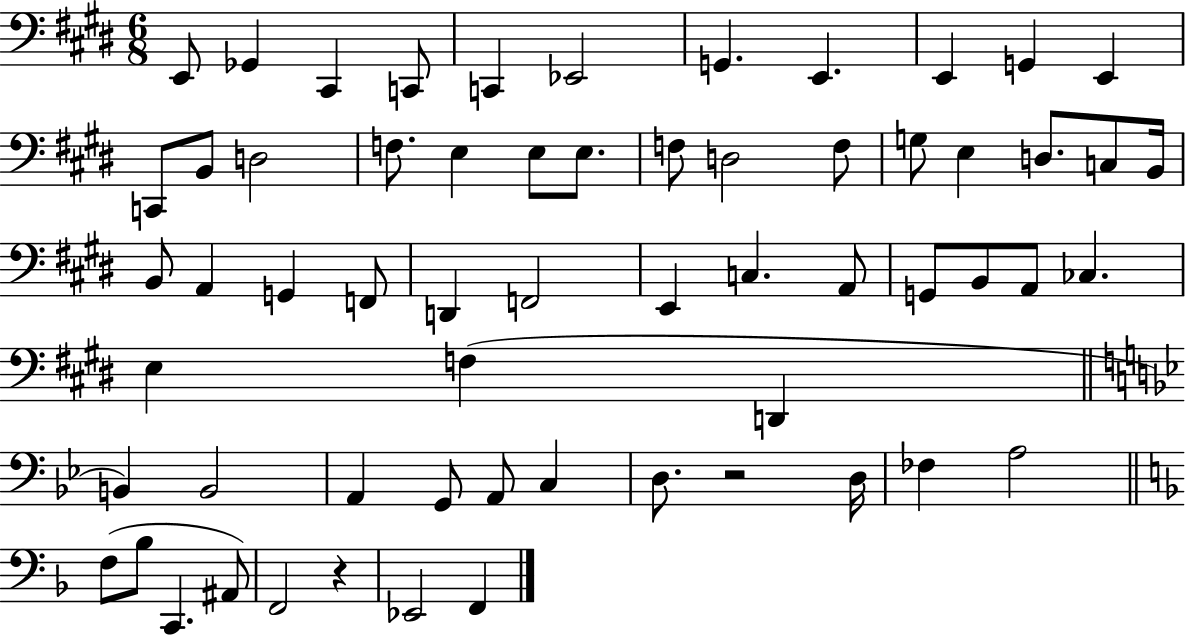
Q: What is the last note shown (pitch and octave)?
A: F2